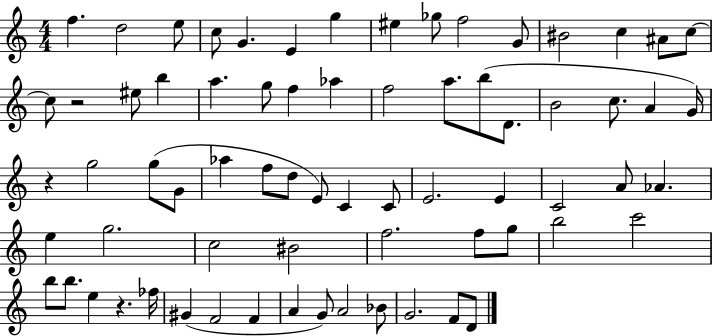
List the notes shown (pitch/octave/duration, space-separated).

F5/q. D5/h E5/e C5/e G4/q. E4/q G5/q E#5/q Gb5/e F5/h G4/e B#4/h C5/q A#4/e C5/e C5/e R/h E#5/e B5/q A5/q. G5/e F5/q Ab5/q F5/h A5/e. B5/e D4/e. B4/h C5/e. A4/q G4/s R/q G5/h G5/e G4/e Ab5/q F5/e D5/e E4/e C4/q C4/e E4/h. E4/q C4/h A4/e Ab4/q. E5/q G5/h. C5/h B#4/h F5/h. F5/e G5/e B5/h C6/h B5/e B5/e. E5/q R/q. Fb5/s G#4/q F4/h F4/q A4/q G4/e A4/h Bb4/e G4/h. F4/e D4/e